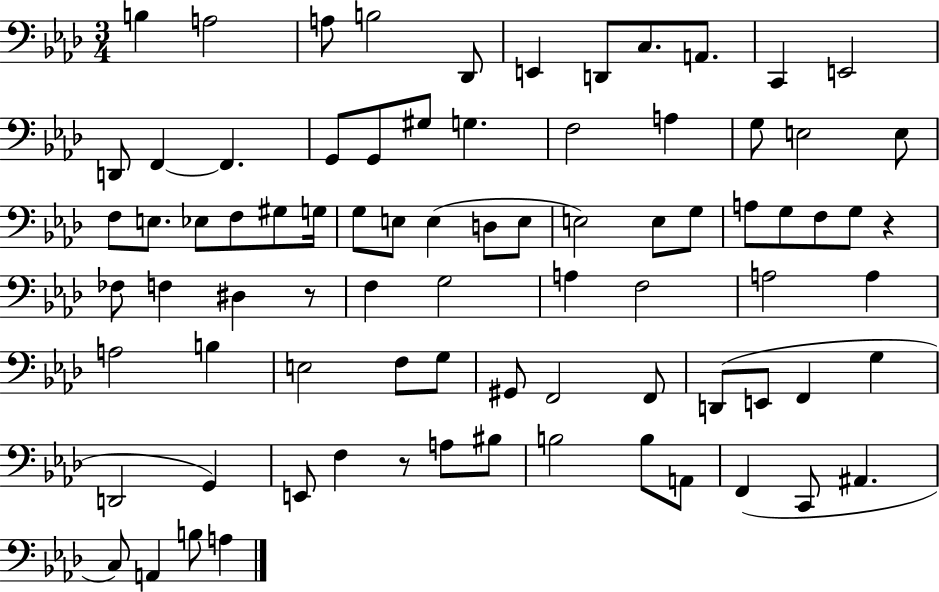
X:1
T:
M:3/4
L:1/8
K:Ab clef=bass
=B,2 =A,4 | =A, =B,4 D,, | =E,,2 =D,, C,3/2 =A,,3/2 | C,,2 =E,,4 |
=D,, F,,2- F,,3 | G,, G,, ^G, =G,3 | F,4 =A,2 | G, =E,4 =E, |
F, =E,3/2 _E, F, ^G, =G,/2 | G, =E, (=E,2 =D, =E, | =E,4) =E, G, | =A, G, F, G, z2 |
_F, =F,2 ^D,2 z | F,2 G,4 | =A,2 F,4 | =A,4 =A,2 |
=A,4 =B,2 | =E,4 F, G, | ^G,, F,,4 F,, | (=D,, =E,, F,,2 G,2 |
=D,,4 G,,2) | =E,, F,2 z =A, ^B, | =B,4 =B, =A,, | (F,,2 C,, ^A,,3 |
C,) =A,,2 =B, =A,2 |]